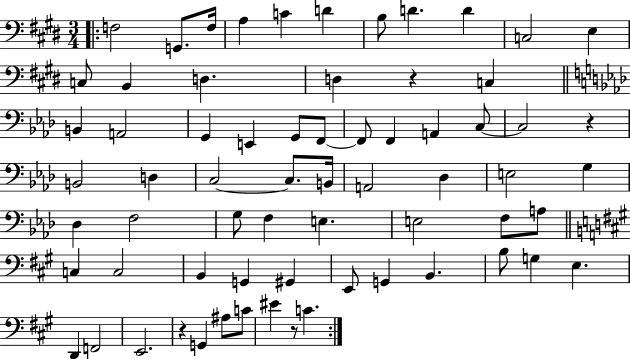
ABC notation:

X:1
T:
M:3/4
L:1/8
K:E clef=bass
|: =F,4 =G,,3/2 =F,/2 | A,2 =C2 =D2 | B, =D3 =D2 | =C,4 E,2 |
=C, B,,2 =D,3 | =D,2 z2 =C,2 ||
K:Ab clef=bass
=B,,2 =A,,4 | G,,2 =E,,2 G,, F,,- | F,, F,,2 =A,,2 C,- | C,4 z2 |
=B,,4 =D,2 | C,4- C,3/2 =B,,/2 | =A,,4 D,2 | =E,4 G,2 |
D,2 F,4 | G, F,2 =E,3 | =E,4 F, =A, ||
K:A clef=bass
=C,2 =C,4 | B,,2 =G,,2 ^G,,2 | E,, =G,,2 B,,3 | B, =G,2 E,3 |
D,,2 =F,,4 | E,,6 | z2 =G,,2 ^A, =C | ^E2 z =C3 :|